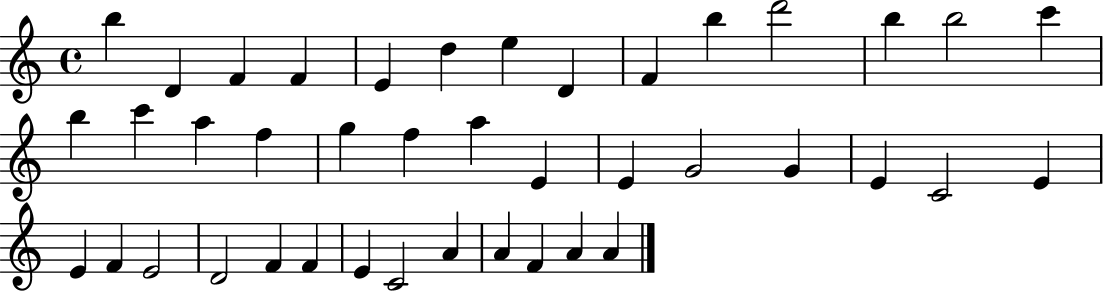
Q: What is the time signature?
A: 4/4